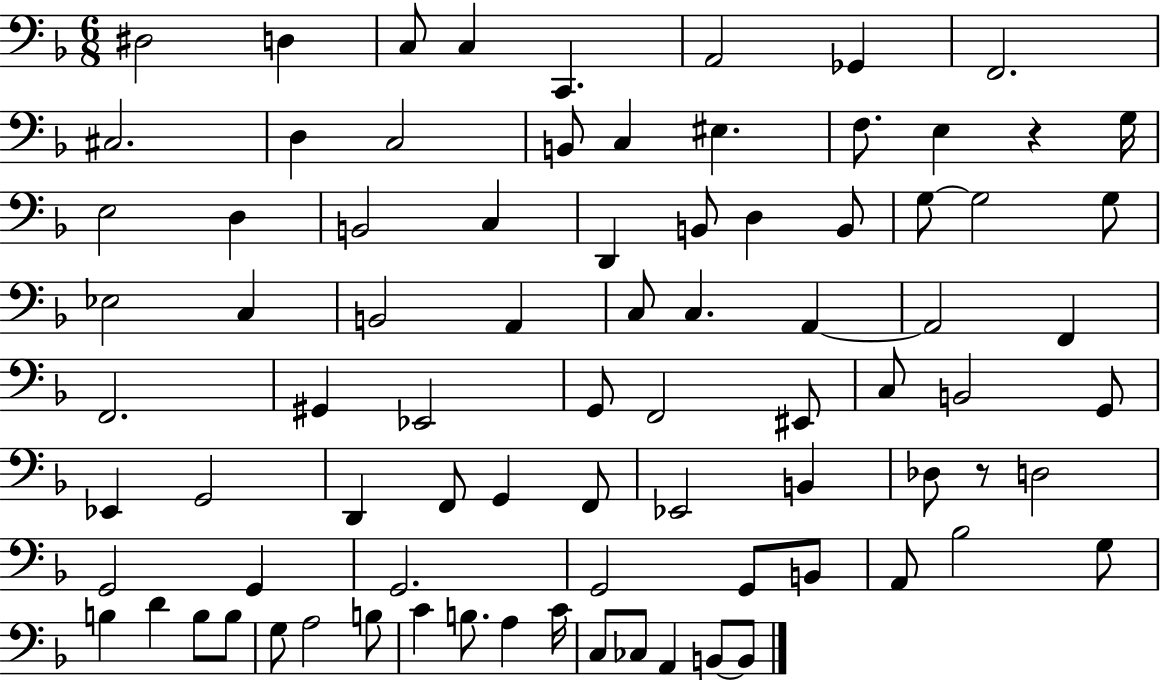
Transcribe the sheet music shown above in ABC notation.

X:1
T:
M:6/8
L:1/8
K:F clef=bass
^D,4 =D,2 | C, C,2 C,,3 | A,,4 _G,,2 | F,,6 |
^C,6 | D,2 C,4 | =B,, C,2 ^E,3 | F,3/2 E,2 z2 G,/2 |
E,4 D,2 | =B,,4 C,2 | D,,2 =B,, D,2 =B,, | G,- G,4 G, |
_E,4 C,2 | =B,,4 A,,2 | C, C,3 A,,2- | A,,4 F,,2 |
F,,6 | ^G,,2 _E,,4 | G,, F,,4 ^E,, | C, =B,,4 G,, |
_E,,2 G,,4 | D,,2 F,, G,,2 F,, | _E,,4 =B,,2 | _D, z =D,4 |
G,,4 G,,2 | G,,6 | G,,4 G,, =B,, | A,, B,4 G, |
=B,2 D2 =B, =B, | G, A,4 =B, | C2 =B,3/2 A,2 C/2 | C, _C, A,,2 =B,,- =B,, |]